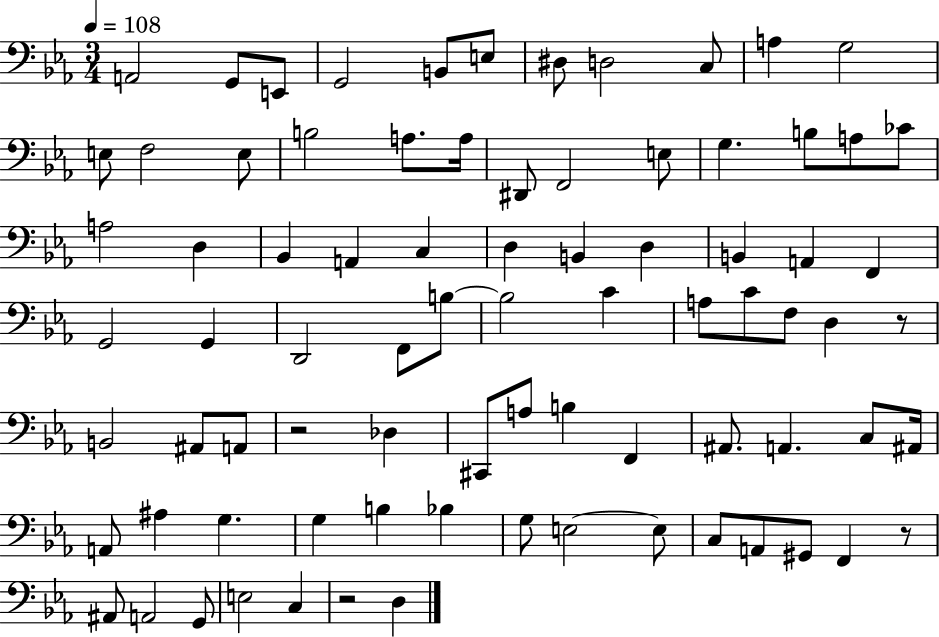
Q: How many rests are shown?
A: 4